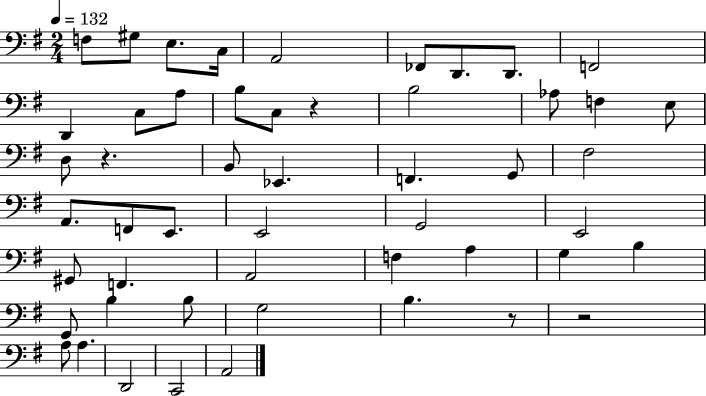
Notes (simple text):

F3/e G#3/e E3/e. C3/s A2/h Fb2/e D2/e. D2/e. F2/h D2/q C3/e A3/e B3/e C3/e R/q B3/h Ab3/e F3/q E3/e D3/e R/q. B2/e Eb2/q. F2/q. G2/e F#3/h A2/e. F2/e E2/e. E2/h G2/h E2/h G#2/e F2/q. A2/h F3/q A3/q G3/q B3/q G2/e B3/q B3/e G3/h B3/q. R/e R/h A3/e A3/q. D2/h C2/h A2/h